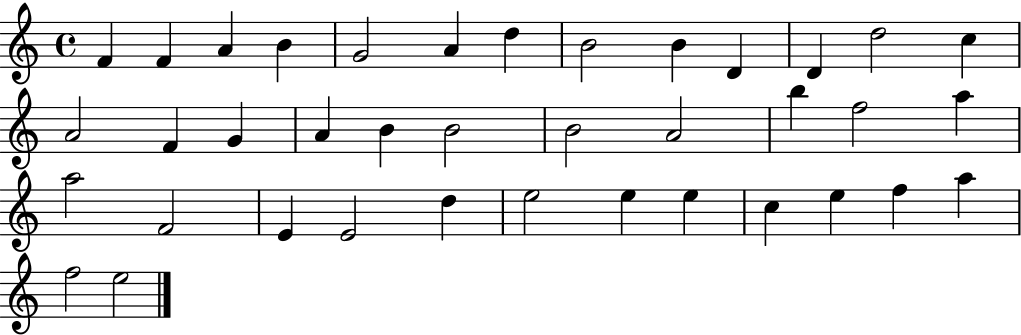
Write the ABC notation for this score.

X:1
T:
M:C
L:1/8
K:C
F2 F2 A2 B2 | G4 A2 d2 | B4 B2 D2 | D2 d4 c2 |
A4 F2 G2 | A2 B2 B4 | B4 A4 | b2 f4 a2 |
a4 F4 | E2 E4 d2 | e4 e2 e2 | c2 e2 f2 a2 |
f4 e4 |]